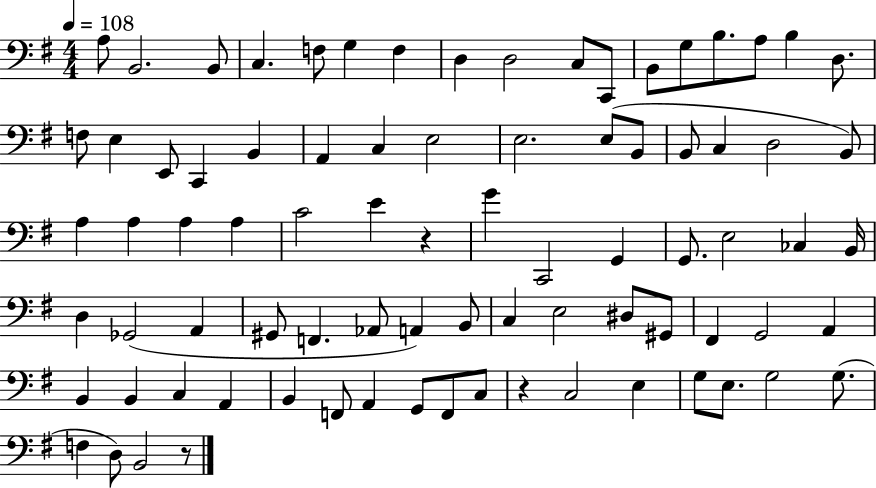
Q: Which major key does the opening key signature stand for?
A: G major